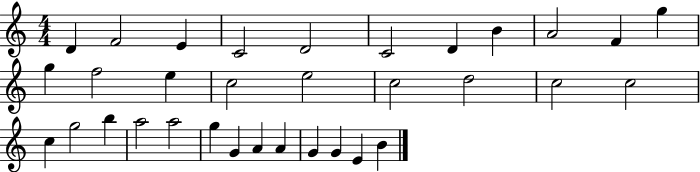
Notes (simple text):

D4/q F4/h E4/q C4/h D4/h C4/h D4/q B4/q A4/h F4/q G5/q G5/q F5/h E5/q C5/h E5/h C5/h D5/h C5/h C5/h C5/q G5/h B5/q A5/h A5/h G5/q G4/q A4/q A4/q G4/q G4/q E4/q B4/q